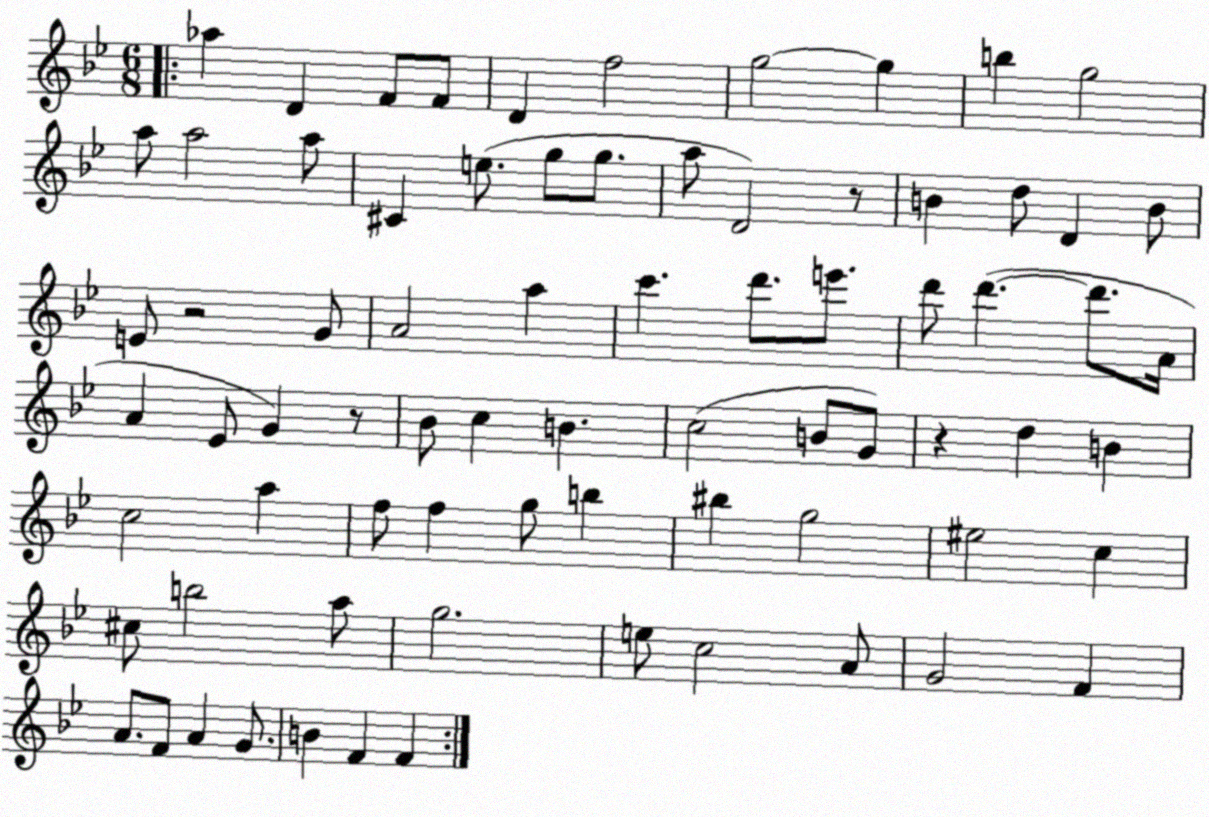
X:1
T:
M:6/8
L:1/8
K:Bb
|: _a2 D2 F F | D2 f4 | g4- g2 | =b2 g4 |
a a4 a | ^C2 (=e3/2 g g3/2 | a D4) z | =B2 d D2 =B |
=E z4 G | A4 a2 | c'3 d'3/2 =e'3/2 | d' (d'3- d'3/2 A/2 |
A2 E G2) z | B c2 =B3 | (c4 =B G) | z2 d2 =B2 |
c4 a2 | f f2 g =b2 | ^b2 g4 | ^e4 c2 |
^c =b4 a | g6 | =e c4 A | G4 F2 |
A3/2 F A2 G3/2 | =B2 F2 F2 :|